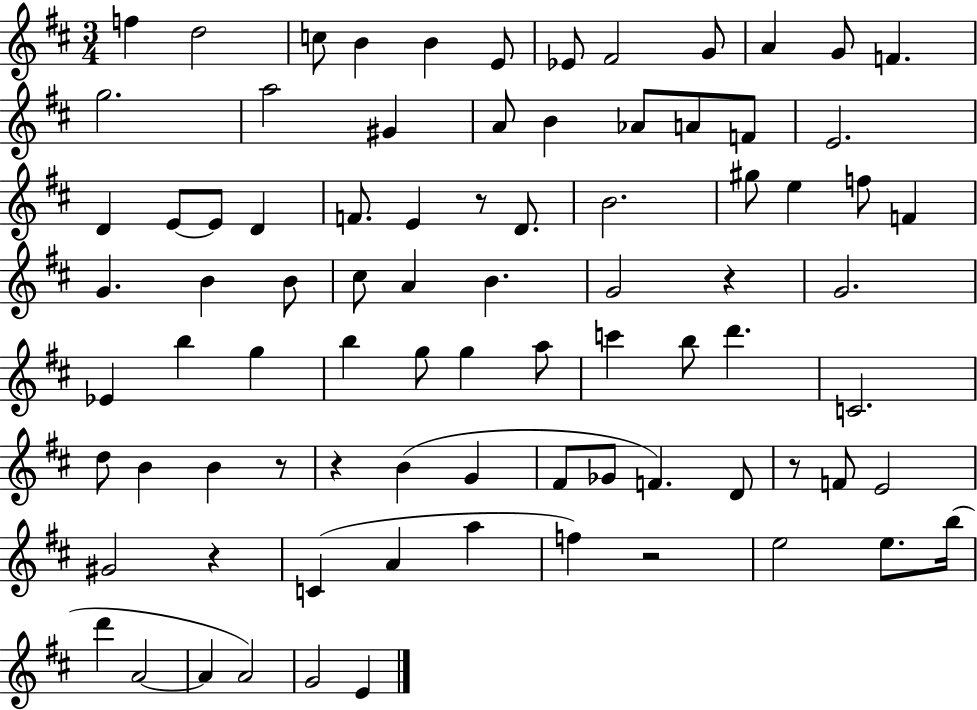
{
  \clef treble
  \numericTimeSignature
  \time 3/4
  \key d \major
  f''4 d''2 | c''8 b'4 b'4 e'8 | ees'8 fis'2 g'8 | a'4 g'8 f'4. | \break g''2. | a''2 gis'4 | a'8 b'4 aes'8 a'8 f'8 | e'2. | \break d'4 e'8~ e'8 d'4 | f'8. e'4 r8 d'8. | b'2. | gis''8 e''4 f''8 f'4 | \break g'4. b'4 b'8 | cis''8 a'4 b'4. | g'2 r4 | g'2. | \break ees'4 b''4 g''4 | b''4 g''8 g''4 a''8 | c'''4 b''8 d'''4. | c'2. | \break d''8 b'4 b'4 r8 | r4 b'4( g'4 | fis'8 ges'8 f'4.) d'8 | r8 f'8 e'2 | \break gis'2 r4 | c'4( a'4 a''4 | f''4) r2 | e''2 e''8. b''16( | \break d'''4 a'2~ | a'4 a'2) | g'2 e'4 | \bar "|."
}